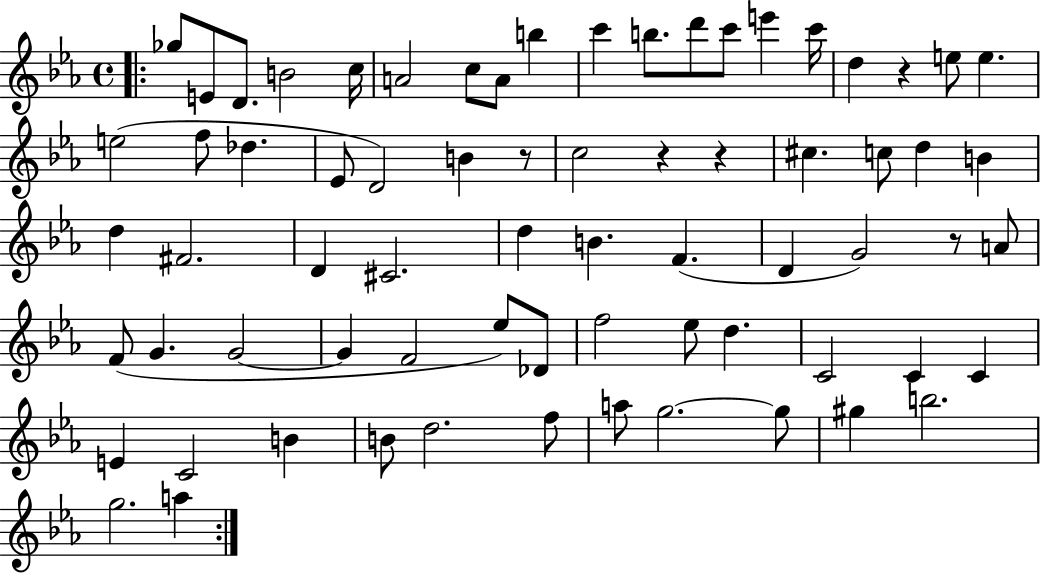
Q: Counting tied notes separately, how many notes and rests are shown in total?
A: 70